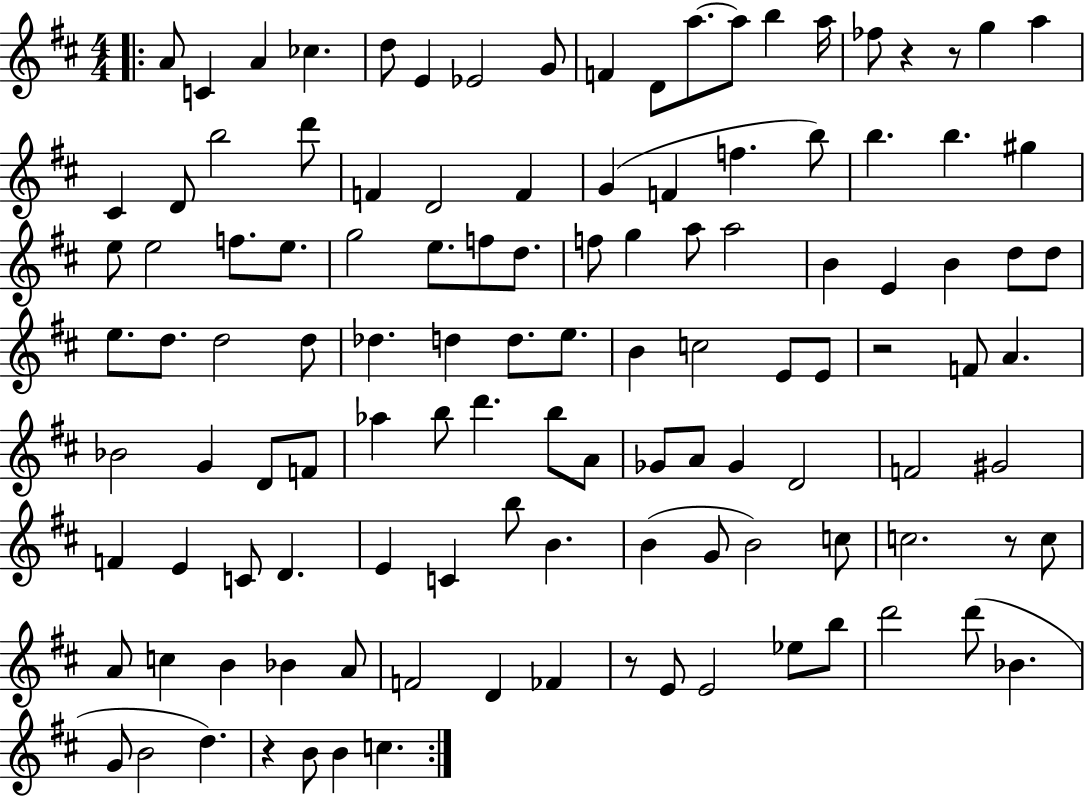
{
  \clef treble
  \numericTimeSignature
  \time 4/4
  \key d \major
  \repeat volta 2 { \bar ".|:" a'8 c'4 a'4 ces''4. | d''8 e'4 ees'2 g'8 | f'4 d'8 a''8.~ a''8 b''4 a''16 | fes''8 r4 r8 g''4 a''4 | \break cis'4 d'8 b''2 d'''8 | f'4 d'2 f'4 | g'4( f'4 f''4. b''8) | b''4. b''4. gis''4 | \break e''8 e''2 f''8. e''8. | g''2 e''8. f''8 d''8. | f''8 g''4 a''8 a''2 | b'4 e'4 b'4 d''8 d''8 | \break e''8. d''8. d''2 d''8 | des''4. d''4 d''8. e''8. | b'4 c''2 e'8 e'8 | r2 f'8 a'4. | \break bes'2 g'4 d'8 f'8 | aes''4 b''8 d'''4. b''8 a'8 | ges'8 a'8 ges'4 d'2 | f'2 gis'2 | \break f'4 e'4 c'8 d'4. | e'4 c'4 b''8 b'4. | b'4( g'8 b'2) c''8 | c''2. r8 c''8 | \break a'8 c''4 b'4 bes'4 a'8 | f'2 d'4 fes'4 | r8 e'8 e'2 ees''8 b''8 | d'''2 d'''8( bes'4. | \break g'8 b'2 d''4.) | r4 b'8 b'4 c''4. | }
}